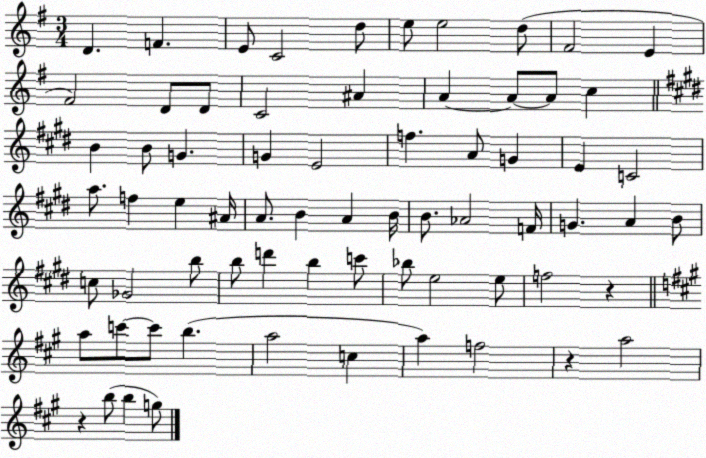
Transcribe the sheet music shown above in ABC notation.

X:1
T:
M:3/4
L:1/8
K:G
D3 =F3 | E C4 d | e e4 (d | F4 E2 |
F4) D D | C4 ^A2 | A2- A- A c2 ||
K:E
B2 B =G3 | =G2 E4 | =f3 A =G2 | E2 =C4 |
a3/2 =f2 e2 ^A/2 | A3/2 B2 A2 B/2 | B3/2 _A4 =F/2 | =G3 A2 B |
=c _G4 b | b =d'2 b2 =c' | _b e4 e | =f4 z2 ||
K:A
a =c'- =c' (b3 | a4 =c2 | a2) =f4 | z2 a4 |
z2 (b b2 =g) |]